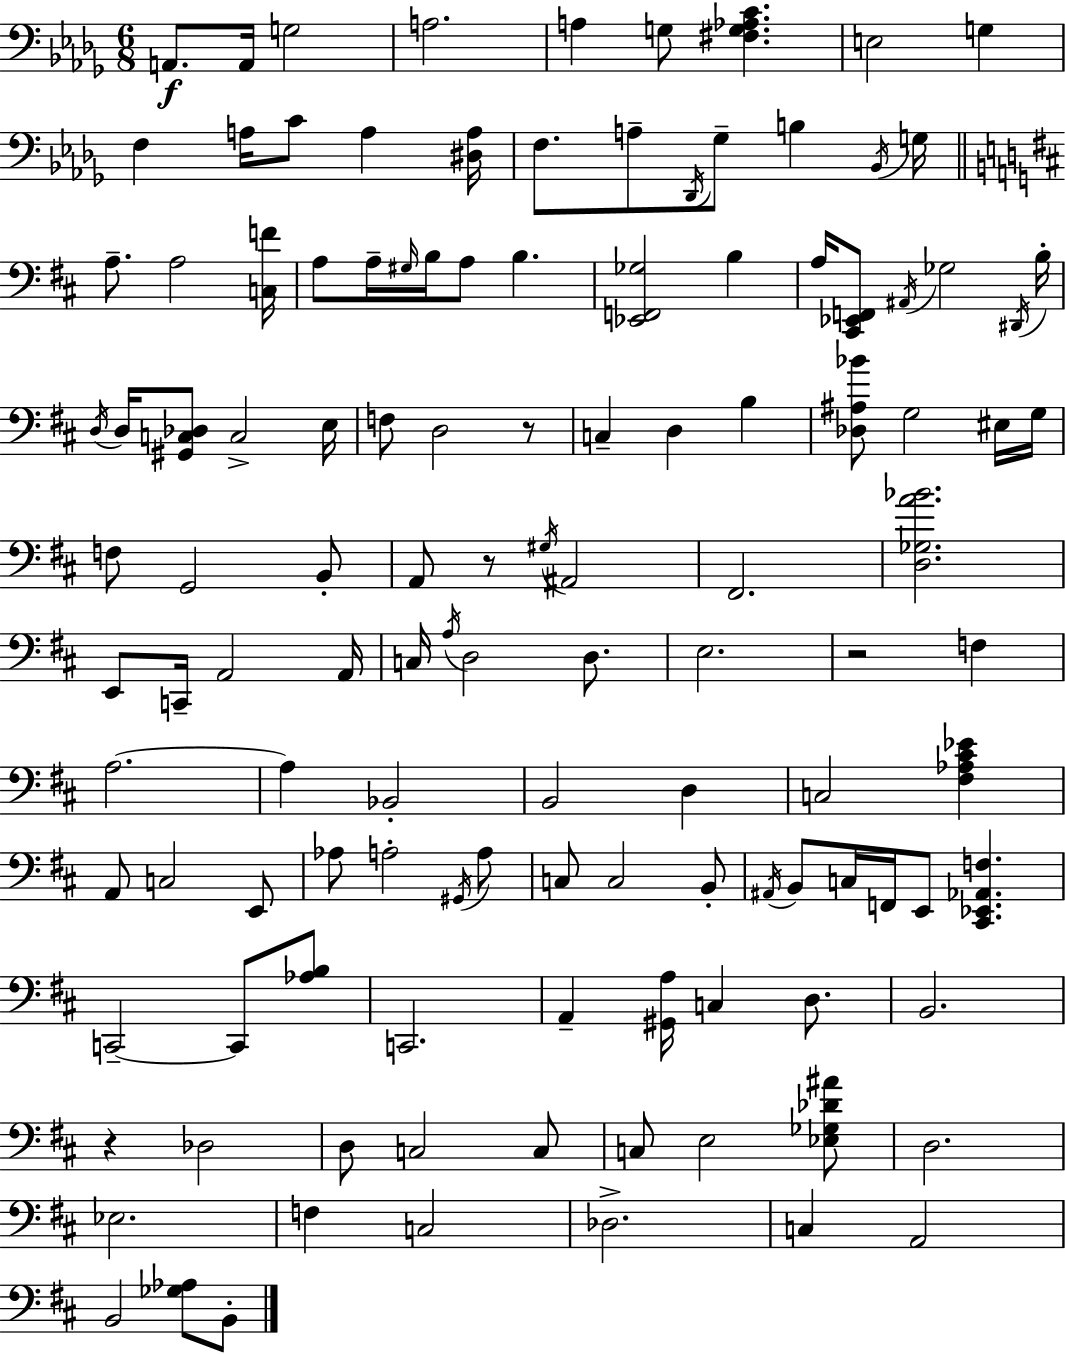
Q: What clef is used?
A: bass